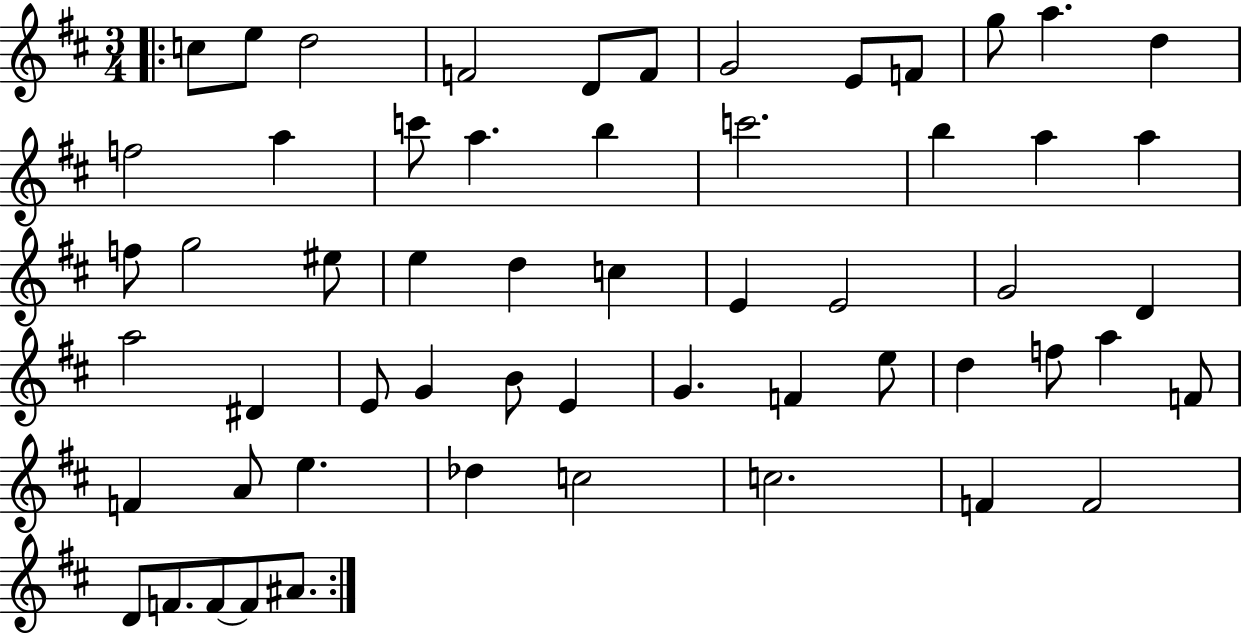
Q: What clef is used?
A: treble